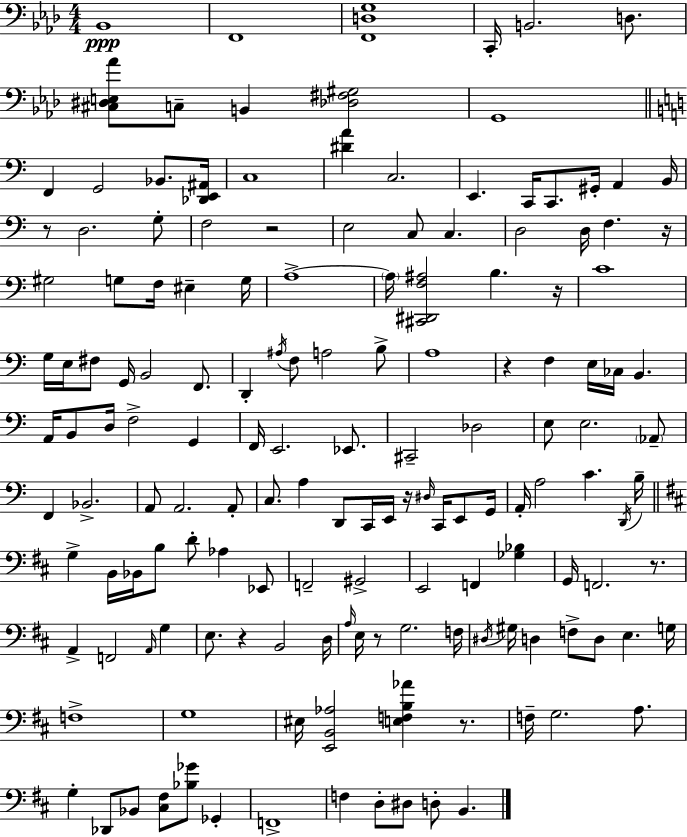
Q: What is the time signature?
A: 4/4